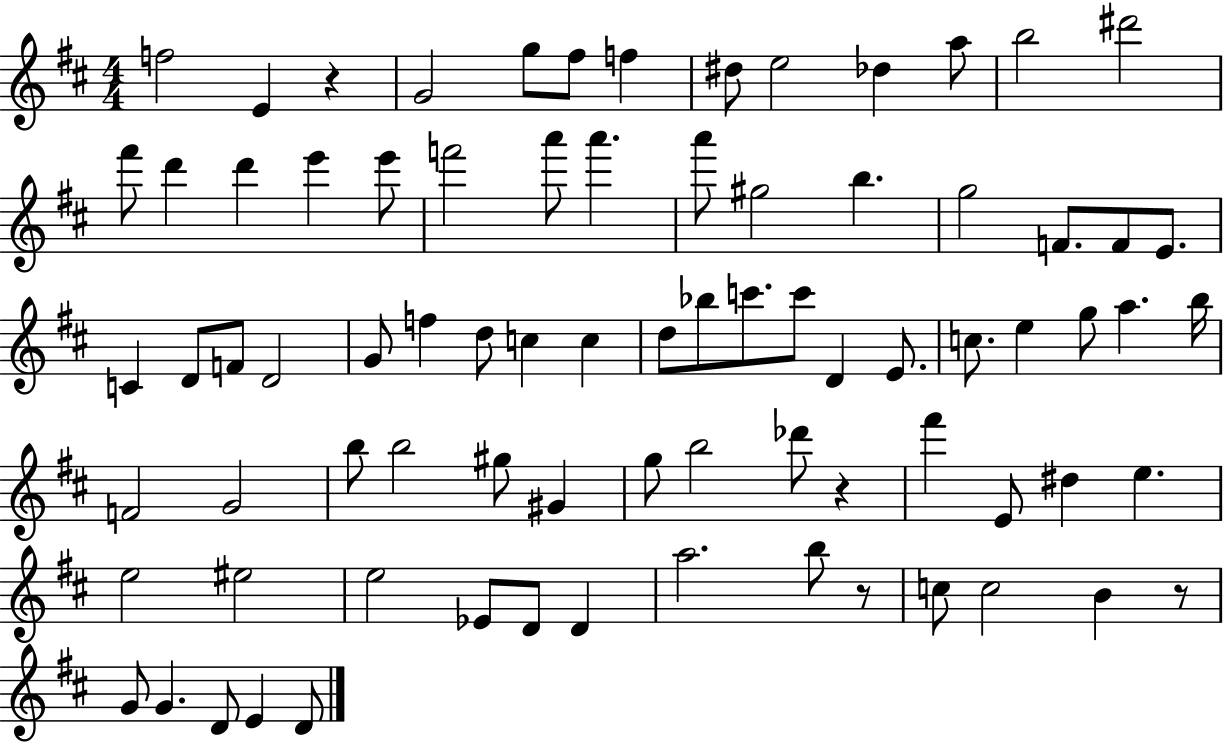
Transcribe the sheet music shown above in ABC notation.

X:1
T:
M:4/4
L:1/8
K:D
=f4 E2 z2 | G4 g f =f2 | ^d e4 _d2 a | b4 ^d'4 |
f' d'2 d'2 e'2 e' | =f'4 a' a'3 | a' ^g4 b3 | g4 =F3/2 =F E3/2 |
=C2 D =F D4 | G =f2 d =c2 =c2 | d _b =c'3/2 =c' D2 E3/2 | =c3/2 e2 g a3 b/2 |
=F4 G4 | b b4 ^g ^G2 | g b4 _d' z2 | f'2 E ^d2 e3 |
e4 ^e4 | e4 _E D D2 | a6 b z | =c =c4 B2 z |
G G3 D E2 D |]